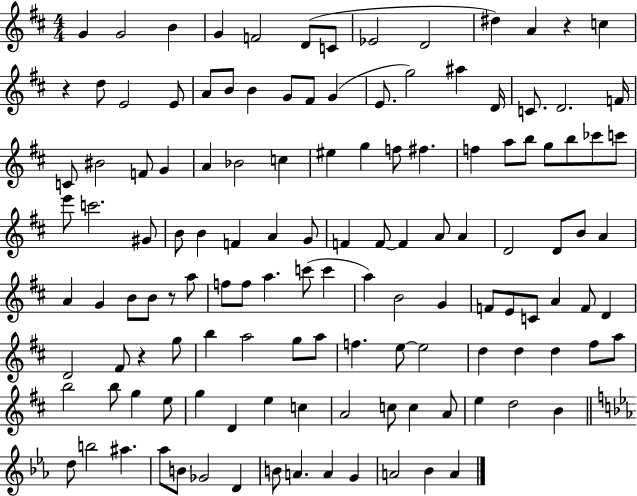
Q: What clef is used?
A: treble